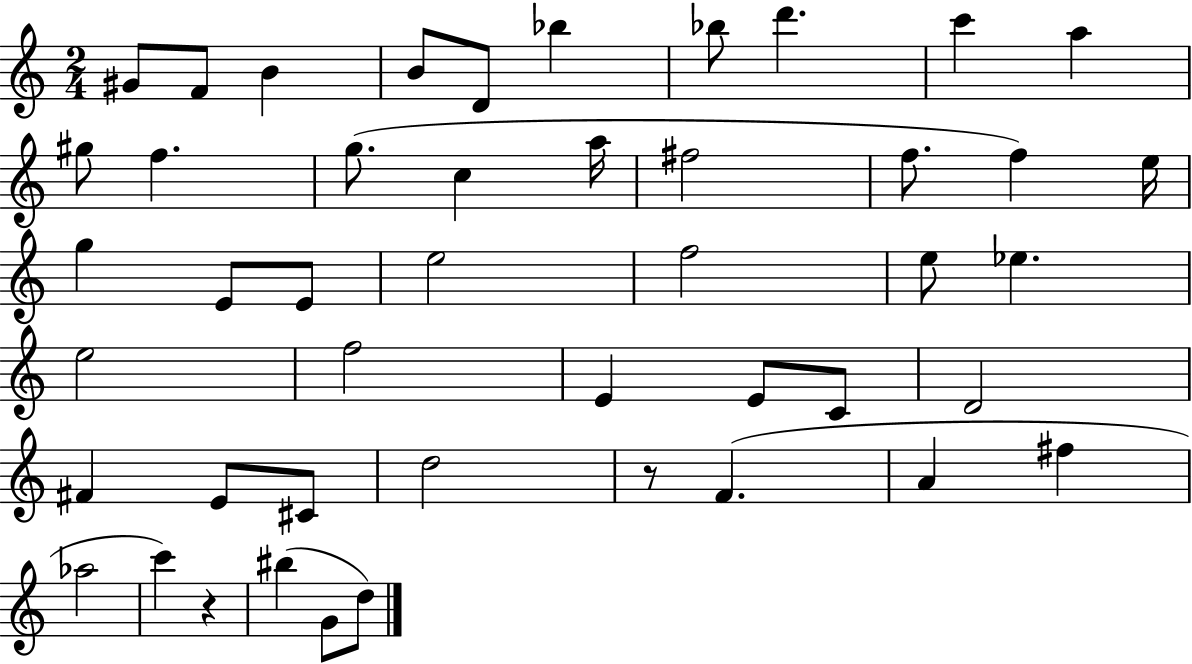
X:1
T:
M:2/4
L:1/8
K:C
^G F B2 | B D _b2 | _b d'3 | c'2 a2 |
^g f3 | (g3/2 c2 a/2 | ^f4 | f3/2 f2) e/2 |
g2 E E | e4 | f4 | e _e3 |
e4 | f4 | E2 E C | D4 |
^F2 E ^C | d4 | z (F3 | A2 ^f2 |
_a4 | c'2) z2 | (^b2 G d) |]